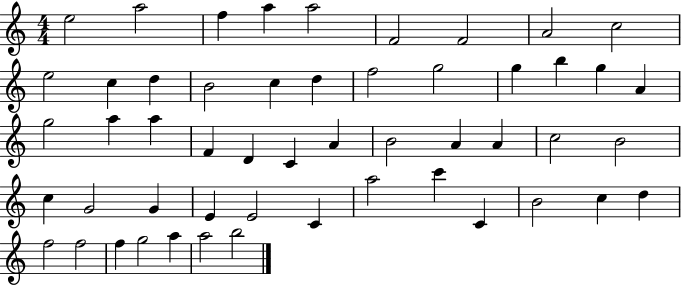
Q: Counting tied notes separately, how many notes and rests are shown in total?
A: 52